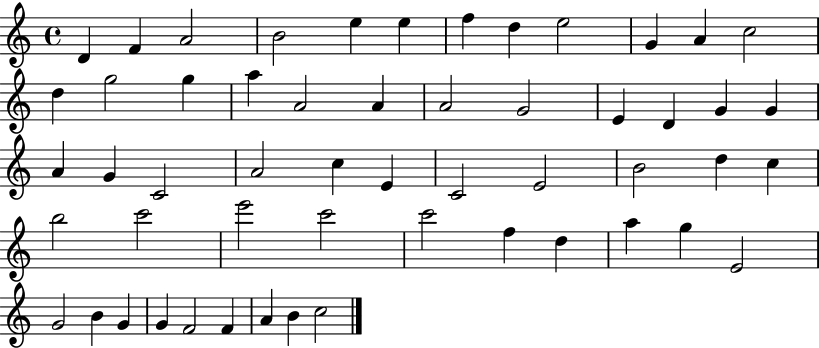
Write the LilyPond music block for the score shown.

{
  \clef treble
  \time 4/4
  \defaultTimeSignature
  \key c \major
  d'4 f'4 a'2 | b'2 e''4 e''4 | f''4 d''4 e''2 | g'4 a'4 c''2 | \break d''4 g''2 g''4 | a''4 a'2 a'4 | a'2 g'2 | e'4 d'4 g'4 g'4 | \break a'4 g'4 c'2 | a'2 c''4 e'4 | c'2 e'2 | b'2 d''4 c''4 | \break b''2 c'''2 | e'''2 c'''2 | c'''2 f''4 d''4 | a''4 g''4 e'2 | \break g'2 b'4 g'4 | g'4 f'2 f'4 | a'4 b'4 c''2 | \bar "|."
}